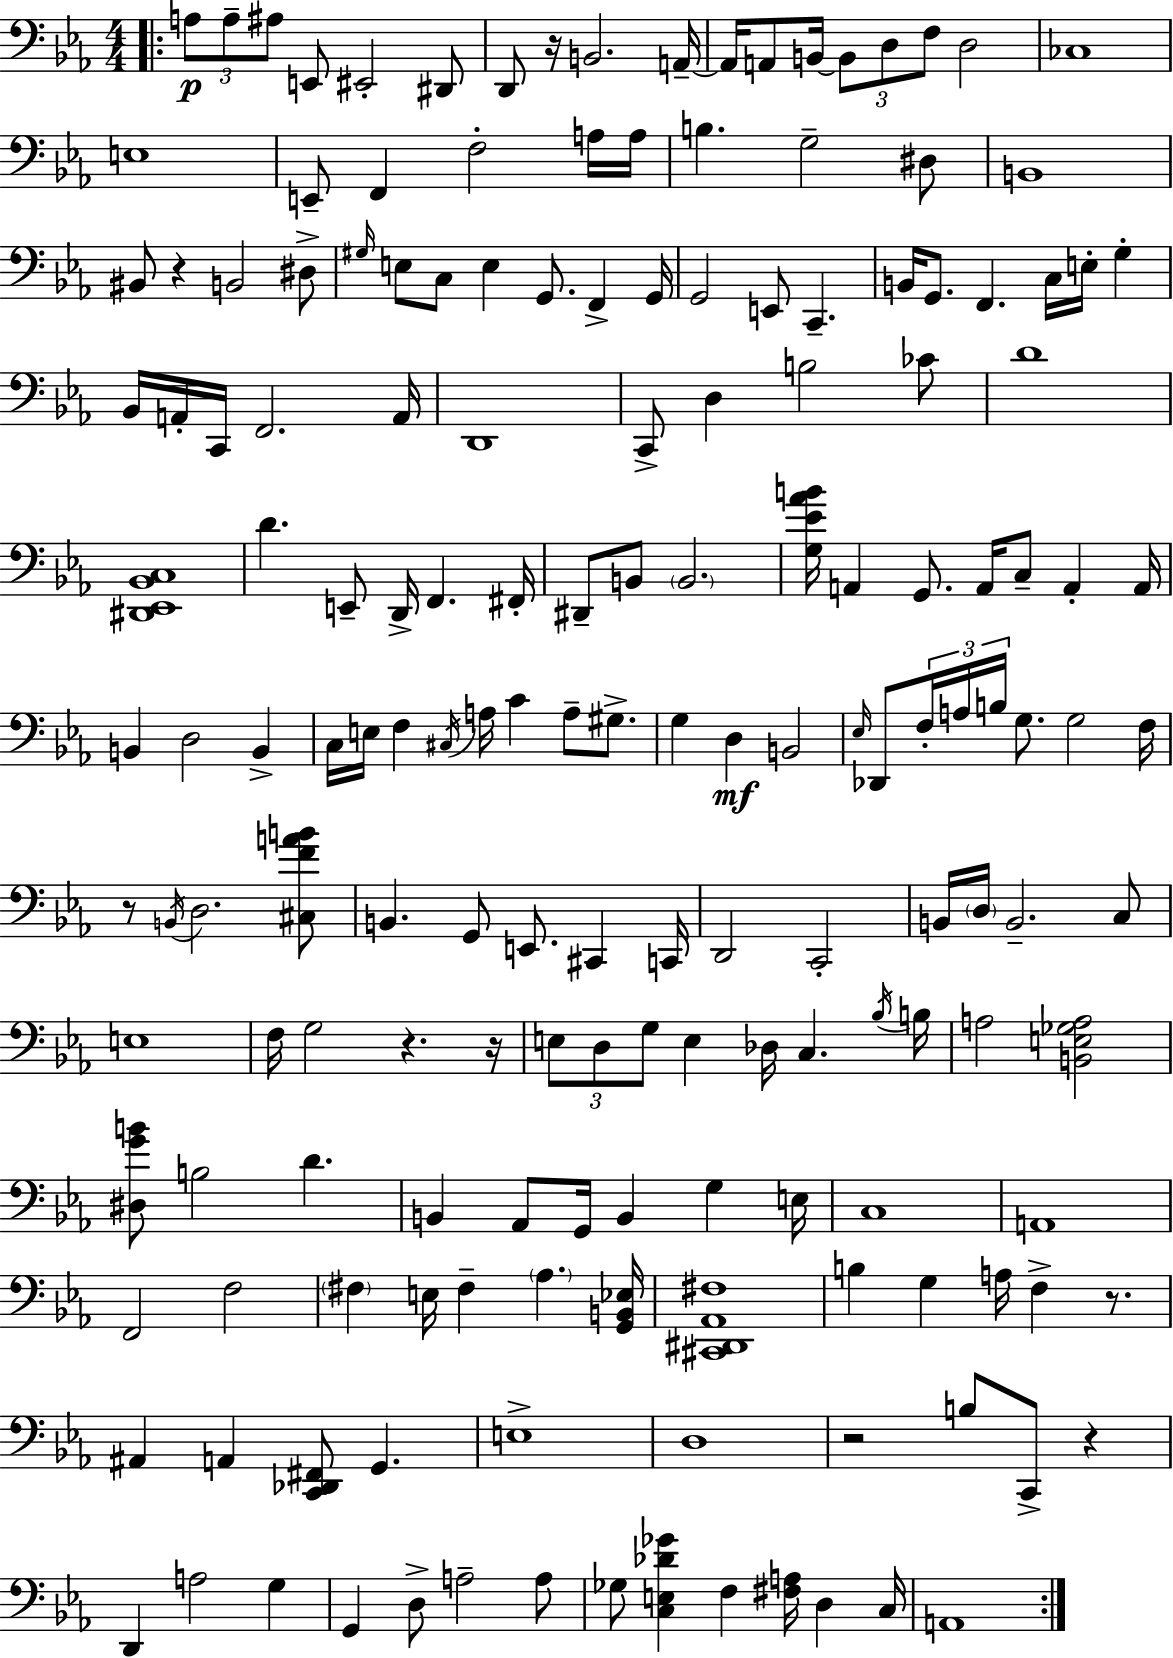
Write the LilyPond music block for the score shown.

{
  \clef bass
  \numericTimeSignature
  \time 4/4
  \key c \minor
  \repeat volta 2 { \bar ".|:" \tuplet 3/2 { a8\p a8-- ais8 } e,8 eis,2-. dis,8 | d,8 r16 b,2. a,16--~ | a,16 a,8 b,16~ \tuplet 3/2 { b,8 d8 f8 } d2 | ces1 | \break e1 | e,8-- f,4 f2-. a16 a16 | b4. g2-- dis8 | b,1 | \break bis,8 r4 b,2 dis8-> | \grace { gis16 } e8 c8 e4 g,8. f,4-> g,16 | g,2 e,8 c,4.-- | b,16 g,8. f,4. c16 e16-. g4-. | \break bes,16 a,16-. c,16 f,2. a,16 | d,1 | c,8-> d4 b2 ces'8 | d'1 | \break <dis, ees, bes, c>1 | d'4. e,8-- d,16-> f,4. fis,16-. | dis,8-- b,8 \parenthesize b,2. | <g ees' aes' b'>16 a,4 g,8. a,16 c8-- a,4-. a,16 | \break b,4 d2 b,4-> | c16 e16 f4 \acciaccatura { cis16 } a16 c'4 a8-- gis8.-> | g4 d4\mf b,2 | \grace { ees16 } des,8 \tuplet 3/2 { f16-. a16 b16 } g8. g2 f16 | \break r8 \acciaccatura { b,16 } d2. <cis f' a' b'>8 | b,4. g,8 e,8. cis,4 c,16 | d,2 c,2-. | b,16 \parenthesize d16 b,2.-- c8 | \break e1 | f16 g2 r4. r16 | \tuplet 3/2 { e8 d8 g8 } e4 des16 c4. \acciaccatura { bes16 } b16 | a2 <b, e ges a>2 | \break <dis g' b'>8 b2 d'4. | b,4 aes,8 g,16 b,4 g4 e16 | c1 | a,1 | \break f,2 f2 | \parenthesize fis4 e16 fis4-- \parenthesize aes4. <g, b, ees>16 | <cis, dis, aes, fis>1 | b4 g4 a16 f4-> r8. | \break ais,4 a,4 <c, des, fis,>8 g,4. | e1-> | d1 | r2 b8 c,8-> r4 | \break d,4 a2 g4 | g,4 d8-> a2-- a8 | ges8 <c e des' ges'>4 f4 <fis a>16 d4 c16 | a,1 | \break }
}